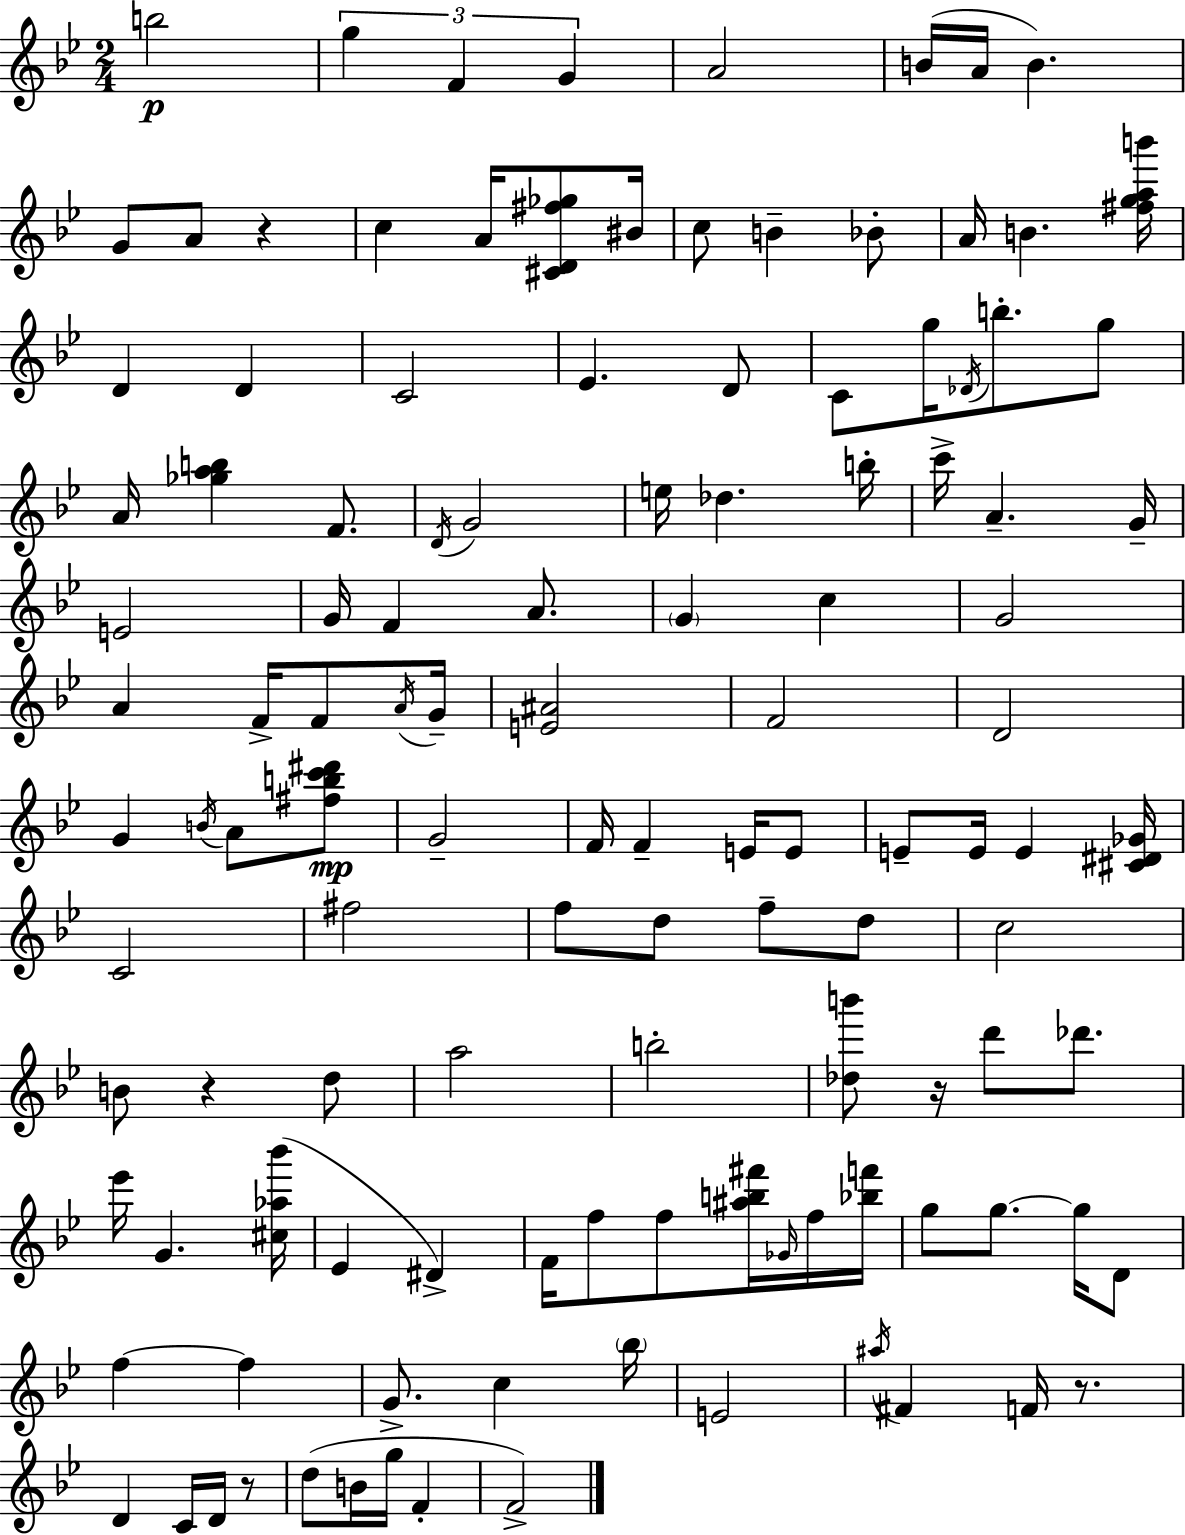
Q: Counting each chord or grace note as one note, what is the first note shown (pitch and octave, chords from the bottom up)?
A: B5